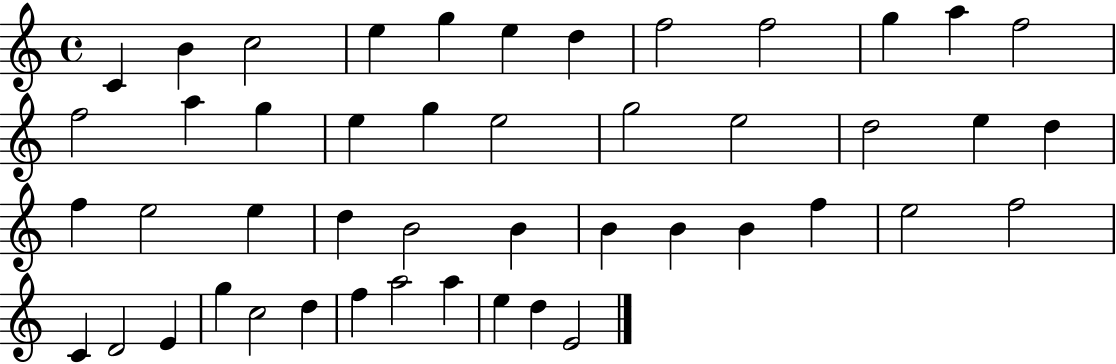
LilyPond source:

{
  \clef treble
  \time 4/4
  \defaultTimeSignature
  \key c \major
  c'4 b'4 c''2 | e''4 g''4 e''4 d''4 | f''2 f''2 | g''4 a''4 f''2 | \break f''2 a''4 g''4 | e''4 g''4 e''2 | g''2 e''2 | d''2 e''4 d''4 | \break f''4 e''2 e''4 | d''4 b'2 b'4 | b'4 b'4 b'4 f''4 | e''2 f''2 | \break c'4 d'2 e'4 | g''4 c''2 d''4 | f''4 a''2 a''4 | e''4 d''4 e'2 | \break \bar "|."
}